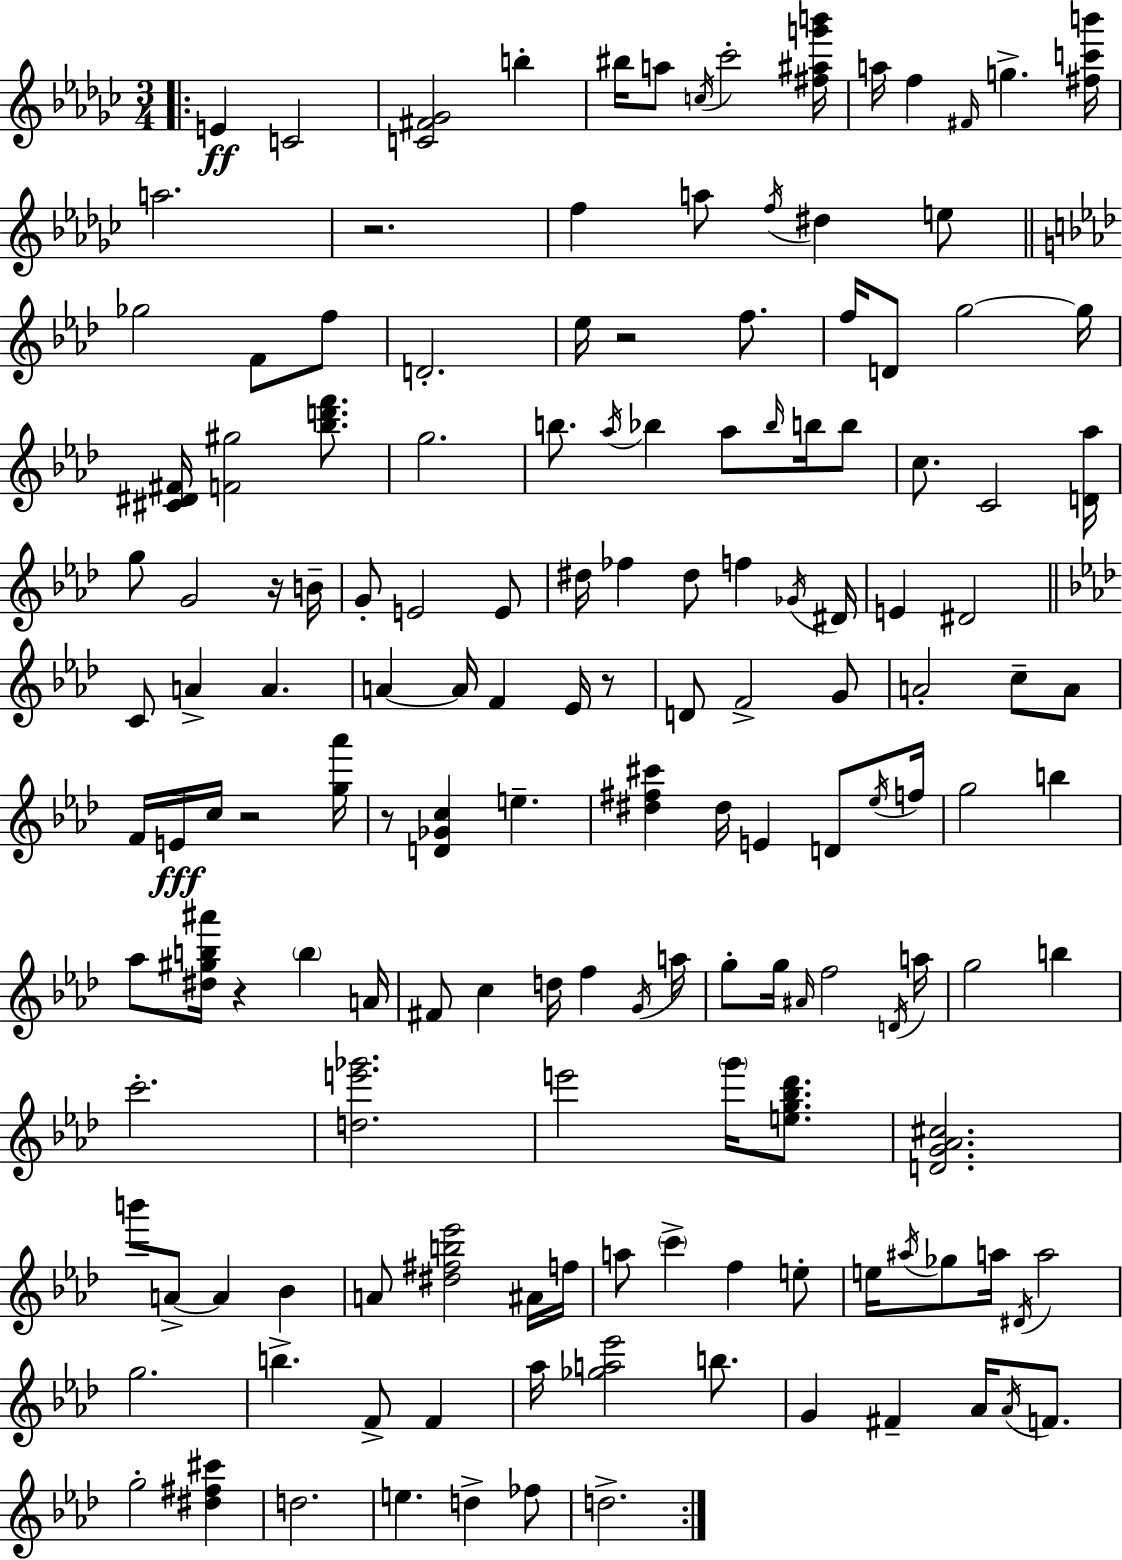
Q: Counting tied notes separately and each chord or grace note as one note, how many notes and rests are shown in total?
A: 153